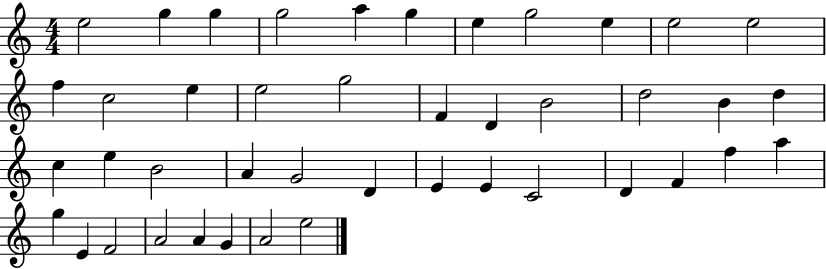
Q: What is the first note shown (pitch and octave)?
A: E5